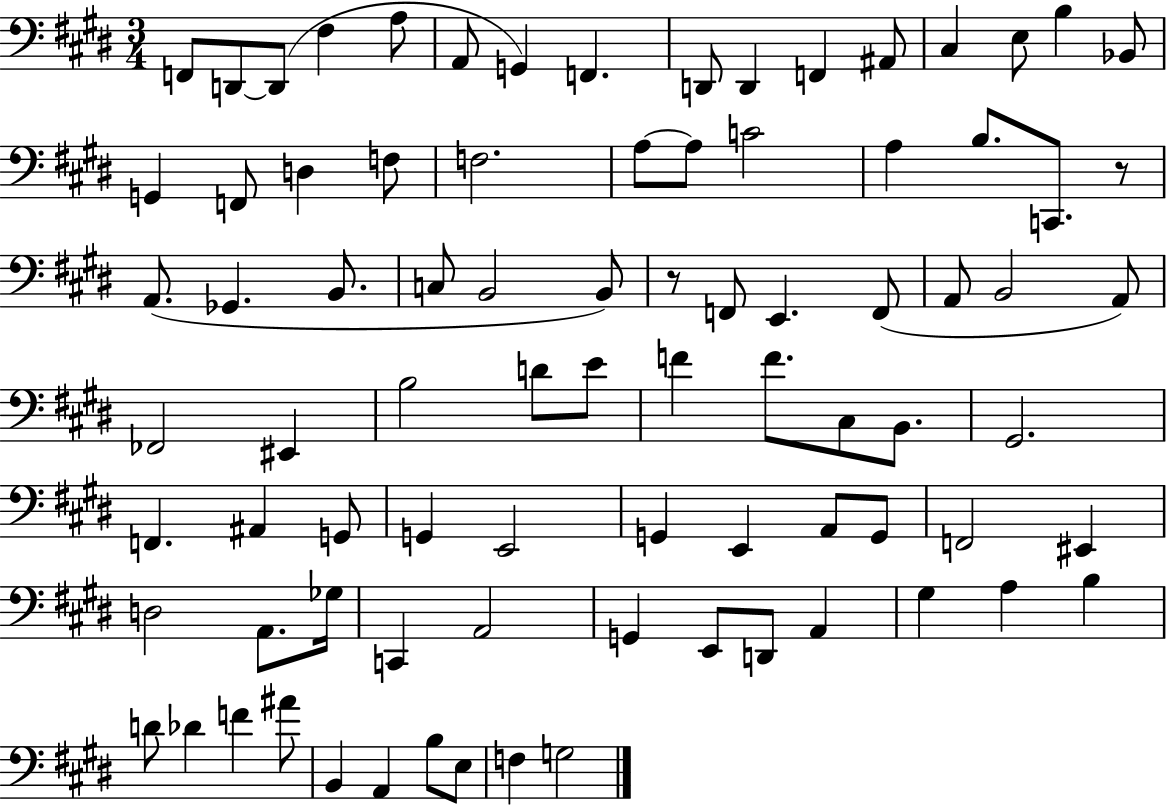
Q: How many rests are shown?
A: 2